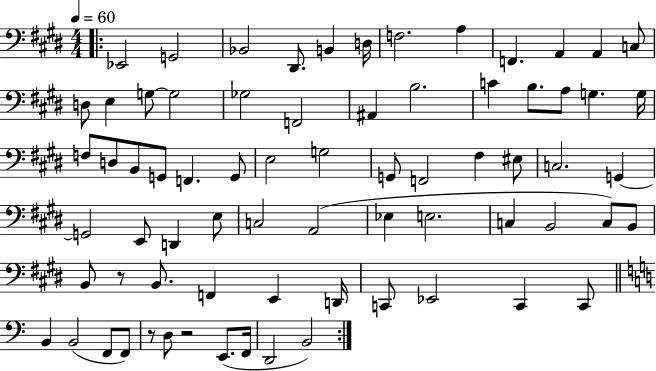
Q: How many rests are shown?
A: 3